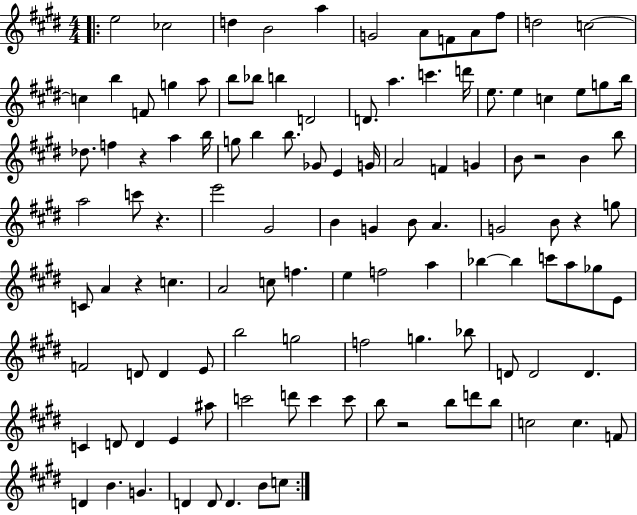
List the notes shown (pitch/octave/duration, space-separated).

E5/h Cb5/h D5/q B4/h A5/q G4/h A4/e F4/e A4/e F#5/e D5/h C5/h C5/q B5/q F4/e G5/q A5/e B5/e Bb5/e B5/q D4/h D4/e. A5/q. C6/q. D6/s E5/e. E5/q C5/q E5/e G5/e B5/s Db5/e. F5/q R/q A5/q B5/s G5/e B5/q B5/e. Gb4/e E4/q G4/s A4/h F4/q G4/q B4/e R/h B4/q B5/e A5/h C6/e R/q. E6/h G#4/h B4/q G4/q B4/e A4/q. G4/h B4/e R/q G5/e C4/e A4/q R/q C5/q. A4/h C5/e F5/q. E5/q F5/h A5/q Bb5/q Bb5/q C6/e A5/e Gb5/e E4/e F4/h D4/e D4/q E4/e B5/h G5/h F5/h G5/q. Bb5/e D4/e D4/h D4/q. C4/q D4/e D4/q E4/q A#5/e C6/h D6/e C6/q C6/e B5/e R/h B5/e D6/e B5/e C5/h C5/q. F4/e D4/q B4/q. G4/q. D4/q D4/e D4/q. B4/e C5/e